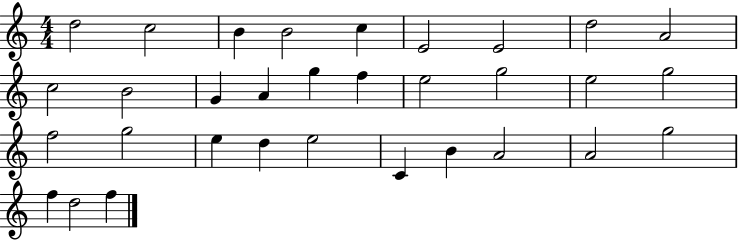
{
  \clef treble
  \numericTimeSignature
  \time 4/4
  \key c \major
  d''2 c''2 | b'4 b'2 c''4 | e'2 e'2 | d''2 a'2 | \break c''2 b'2 | g'4 a'4 g''4 f''4 | e''2 g''2 | e''2 g''2 | \break f''2 g''2 | e''4 d''4 e''2 | c'4 b'4 a'2 | a'2 g''2 | \break f''4 d''2 f''4 | \bar "|."
}